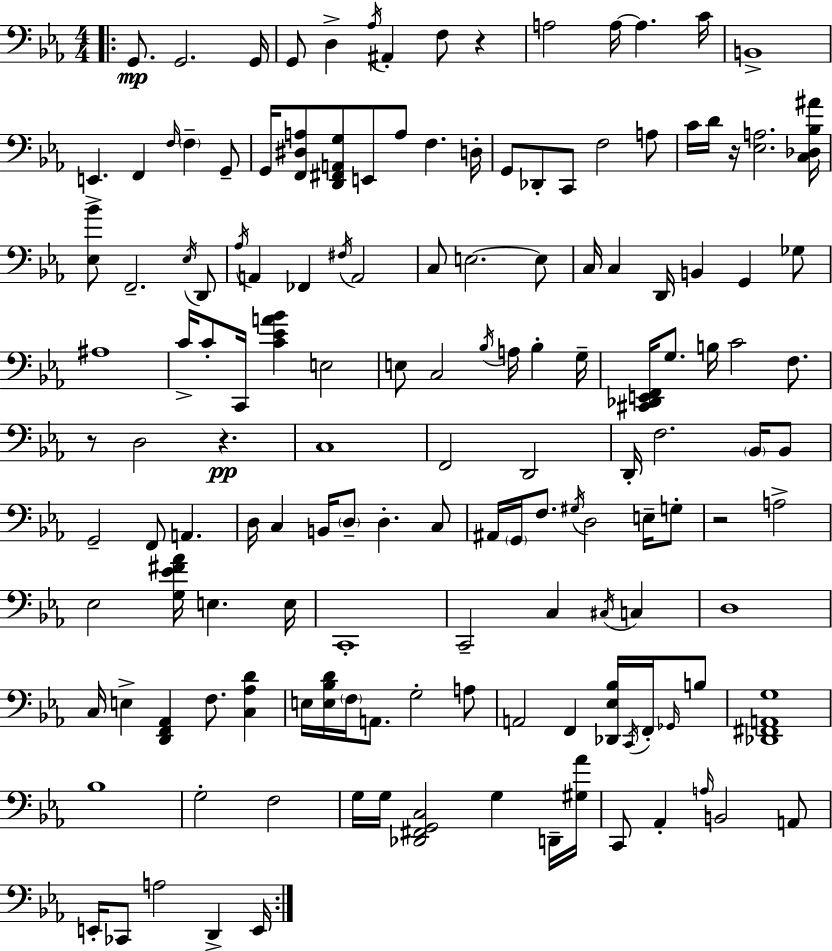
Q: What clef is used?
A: bass